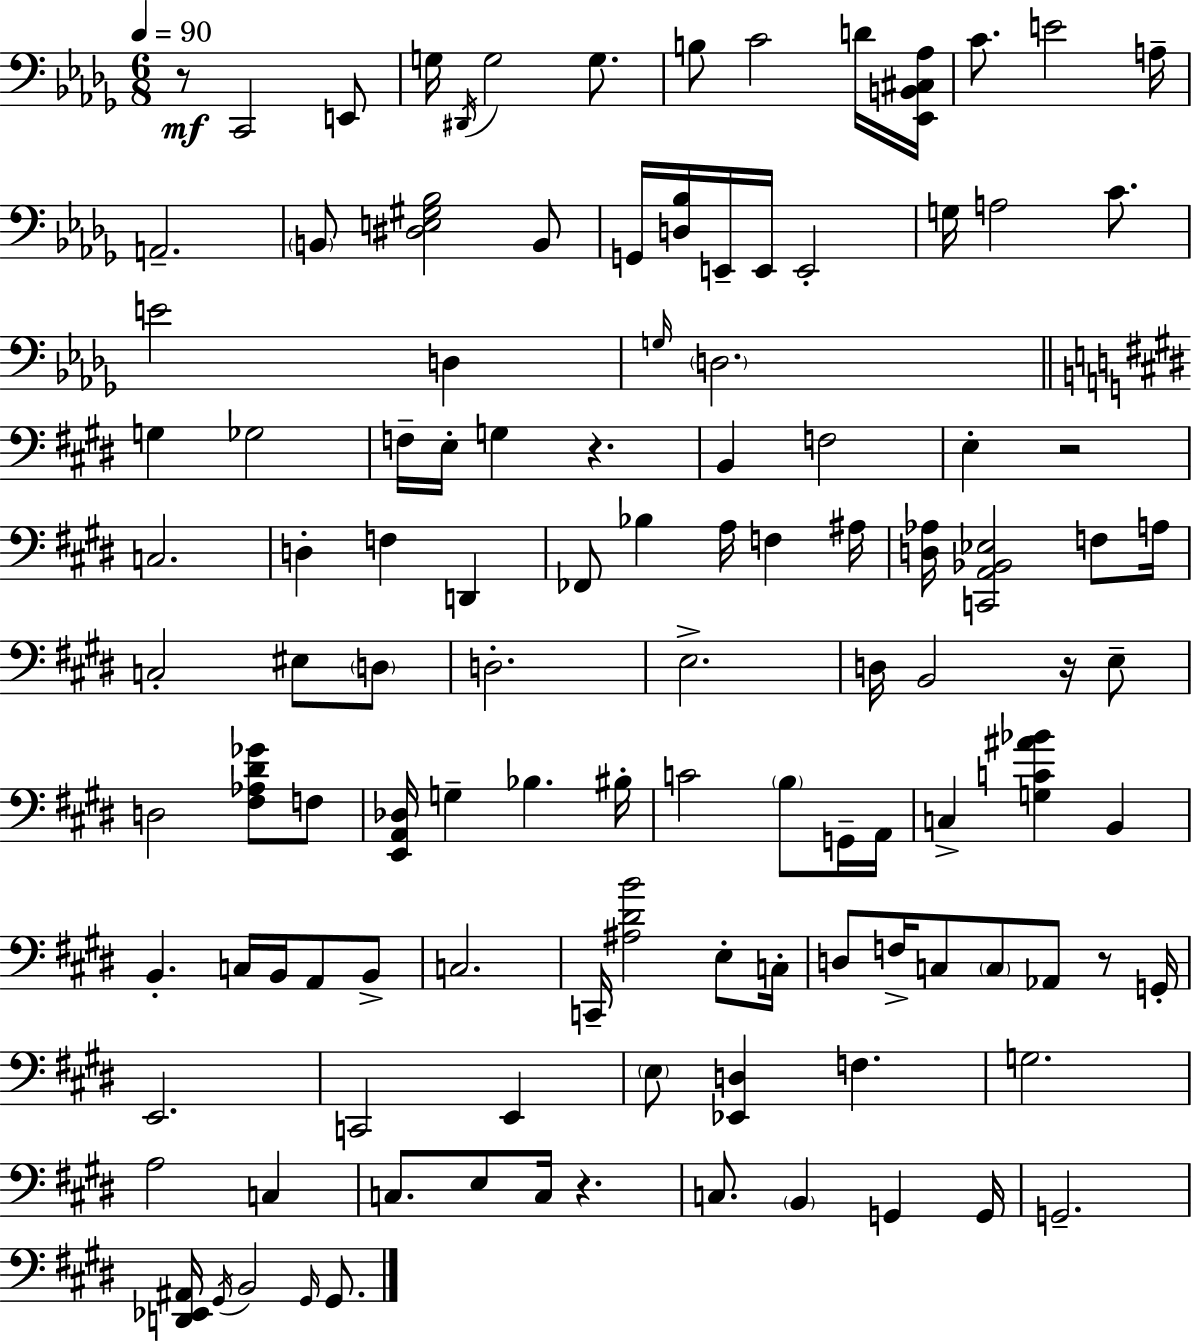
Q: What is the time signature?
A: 6/8